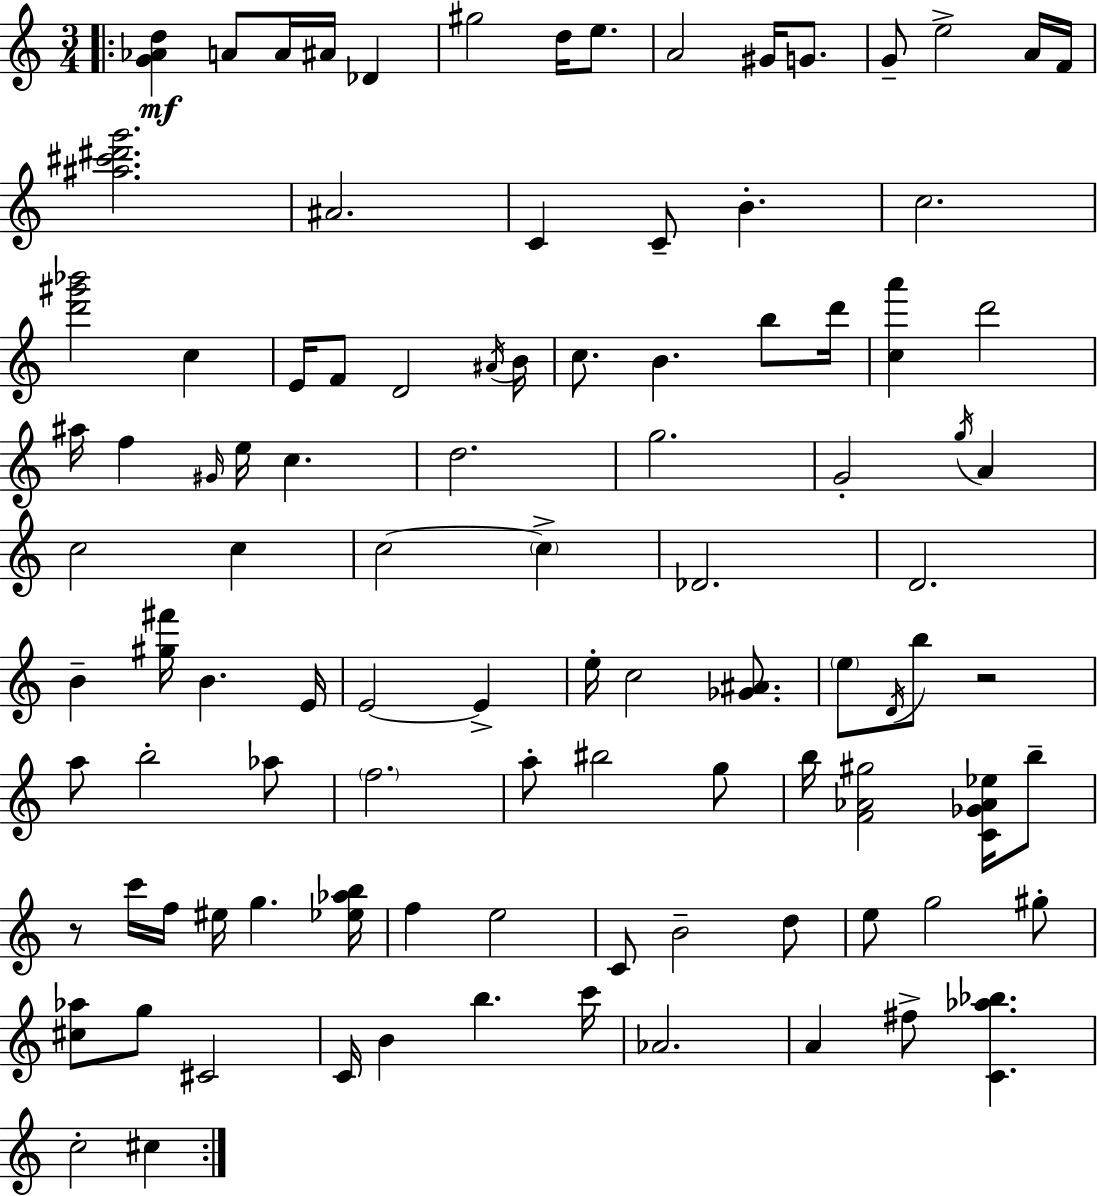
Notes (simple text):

[G4,Ab4,D5]/q A4/e A4/s A#4/s Db4/q G#5/h D5/s E5/e. A4/h G#4/s G4/e. G4/e E5/h A4/s F4/s [A#5,C#6,D#6,G6]/h. A#4/h. C4/q C4/e B4/q. C5/h. [D6,G#6,Bb6]/h C5/q E4/s F4/e D4/h {A#4/s} B4/s C5/e. B4/q. B5/e D6/s [C5,A6]/q D6/h A#5/s F5/q {G#4/s} E5/s C5/q. D5/h. G5/h. G4/h {G5/s} A4/q C5/h C5/q C5/h C5/q Db4/h. D4/h. B4/q [G#5,F#6]/s B4/q. E4/s E4/h E4/q E5/s C5/h [Gb4,A#4]/e. E5/e {D4/s} B5/e R/h A5/e B5/h Ab5/e F5/h. A5/e B#5/h G5/e B5/s [F4,Ab4,G#5]/h [C4,Gb4,Ab4,Eb5]/s B5/e R/e C6/s F5/s E#5/s G5/q. [Eb5,Ab5,B5]/s F5/q E5/h C4/e B4/h D5/e E5/e G5/h G#5/e [C#5,Ab5]/e G5/e C#4/h C4/s B4/q B5/q. C6/s Ab4/h. A4/q F#5/e [C4,Ab5,Bb5]/q. C5/h C#5/q